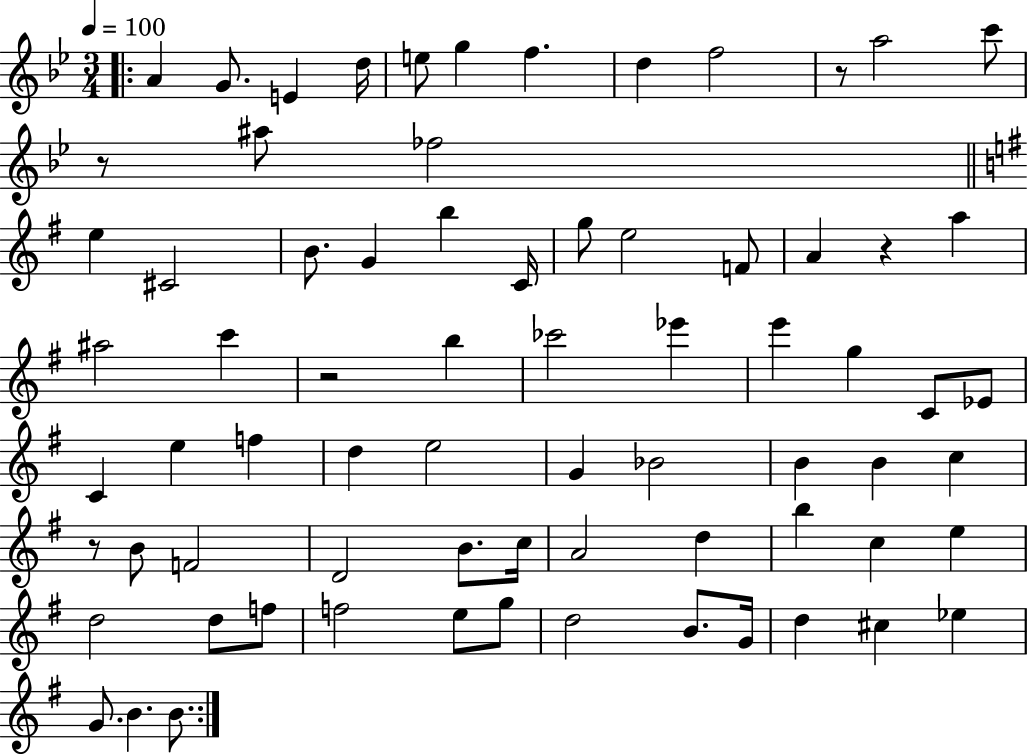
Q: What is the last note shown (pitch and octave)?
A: B4